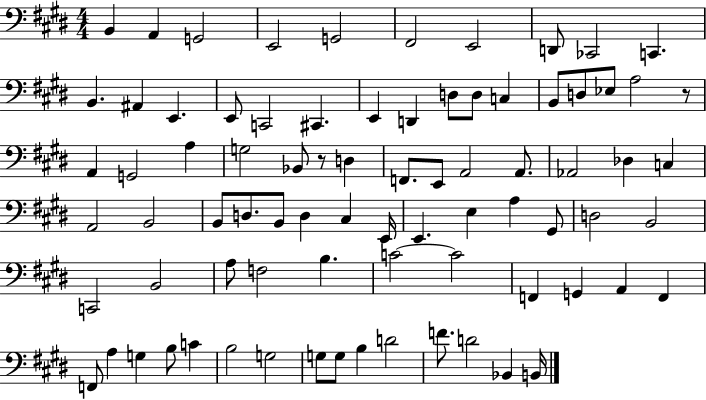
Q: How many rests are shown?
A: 2